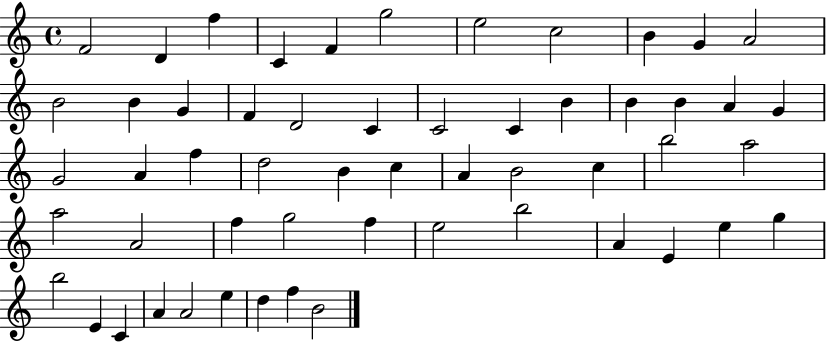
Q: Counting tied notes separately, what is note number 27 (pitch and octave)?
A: F5